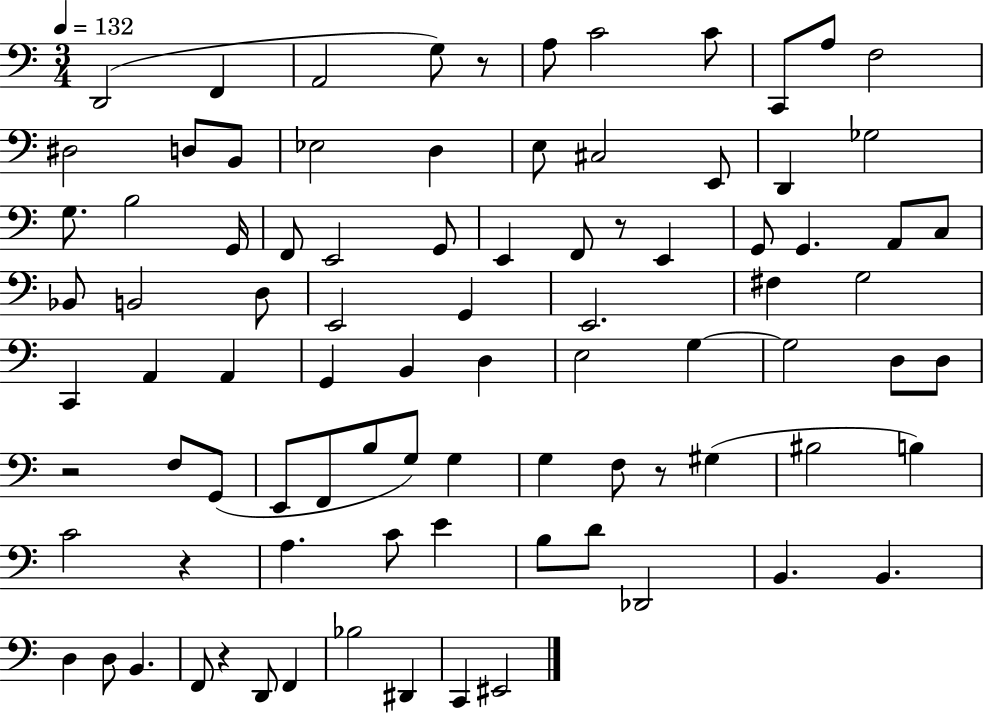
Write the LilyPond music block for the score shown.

{
  \clef bass
  \numericTimeSignature
  \time 3/4
  \key c \major
  \tempo 4 = 132
  d,2( f,4 | a,2 g8) r8 | a8 c'2 c'8 | c,8 a8 f2 | \break dis2 d8 b,8 | ees2 d4 | e8 cis2 e,8 | d,4 ges2 | \break g8. b2 g,16 | f,8 e,2 g,8 | e,4 f,8 r8 e,4 | g,8 g,4. a,8 c8 | \break bes,8 b,2 d8 | e,2 g,4 | e,2. | fis4 g2 | \break c,4 a,4 a,4 | g,4 b,4 d4 | e2 g4~ | g2 d8 d8 | \break r2 f8 g,8( | e,8 f,8 b8 g8) g4 | g4 f8 r8 gis4( | bis2 b4) | \break c'2 r4 | a4. c'8 e'4 | b8 d'8 des,2 | b,4. b,4. | \break d4 d8 b,4. | f,8 r4 d,8 f,4 | bes2 dis,4 | c,4 eis,2 | \break \bar "|."
}